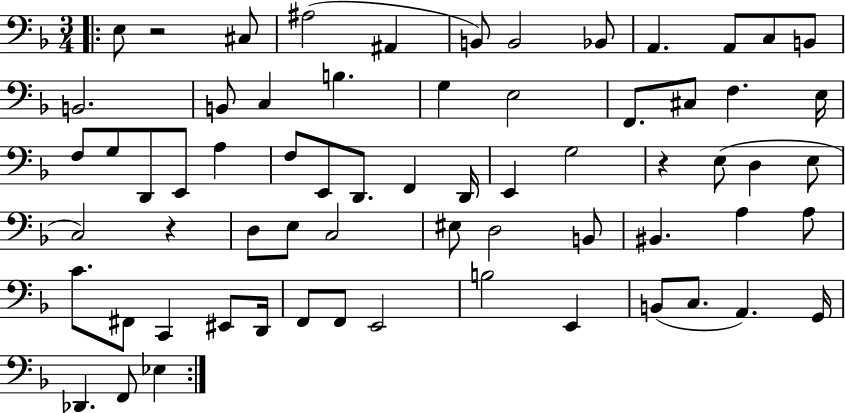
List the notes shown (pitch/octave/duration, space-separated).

E3/e R/h C#3/e A#3/h A#2/q B2/e B2/h Bb2/e A2/q. A2/e C3/e B2/e B2/h. B2/e C3/q B3/q. G3/q E3/h F2/e. C#3/e F3/q. E3/s F3/e G3/e D2/e E2/e A3/q F3/e E2/e D2/e. F2/q D2/s E2/q G3/h R/q E3/e D3/q E3/e C3/h R/q D3/e E3/e C3/h E#3/e D3/h B2/e B#2/q. A3/q A3/e C4/e. F#2/e C2/q E#2/e D2/s F2/e F2/e E2/h B3/h E2/q B2/e C3/e. A2/q. G2/s Db2/q. F2/e Eb3/q